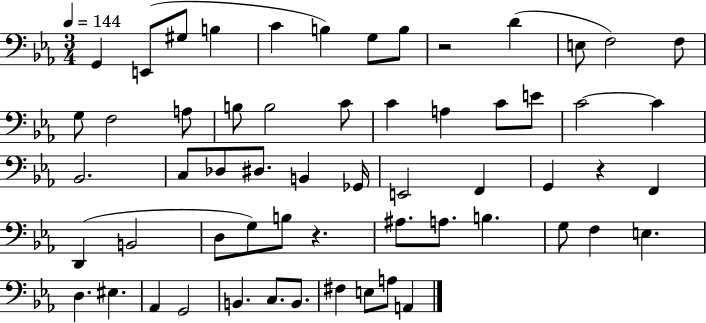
X:1
T:
M:3/4
L:1/8
Q:1/4=144
K:Eb clef=bass
G,,2 (=E,, ^G, =B,2 | C2 =B,2) G, =B, | z4 (D2 | =E, F,4) F, |
G, F,4 =A, | =B, =B,4 C | C2 =A,2 C =E | C4- C2 |
B,,6 | C, _D, ^D,3/2 =B,,2 _G,,/2 | =E,,4 F,,2 | G,,2 z2 F,,2 |
(D,,2 =B,,4 | D, G,) =B, z3 | ^A,3/2 =A,3/2 =B,3 | G, F,2 =E,3 |
D,3 ^E,3 | A,,2 G,,4 | =B,,3 C,3/2 =B,,3/2 | ^F,2 =E, =A, =A,,2 |]